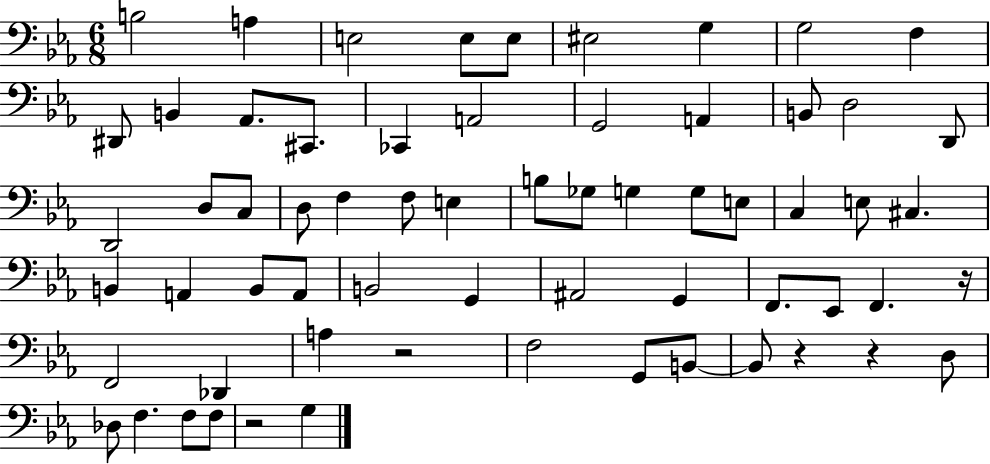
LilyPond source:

{
  \clef bass
  \numericTimeSignature
  \time 6/8
  \key ees \major
  b2 a4 | e2 e8 e8 | eis2 g4 | g2 f4 | \break dis,8 b,4 aes,8. cis,8. | ces,4 a,2 | g,2 a,4 | b,8 d2 d,8 | \break d,2 d8 c8 | d8 f4 f8 e4 | b8 ges8 g4 g8 e8 | c4 e8 cis4. | \break b,4 a,4 b,8 a,8 | b,2 g,4 | ais,2 g,4 | f,8. ees,8 f,4. r16 | \break f,2 des,4 | a4 r2 | f2 g,8 b,8~ | b,8 r4 r4 d8 | \break des8 f4. f8 f8 | r2 g4 | \bar "|."
}